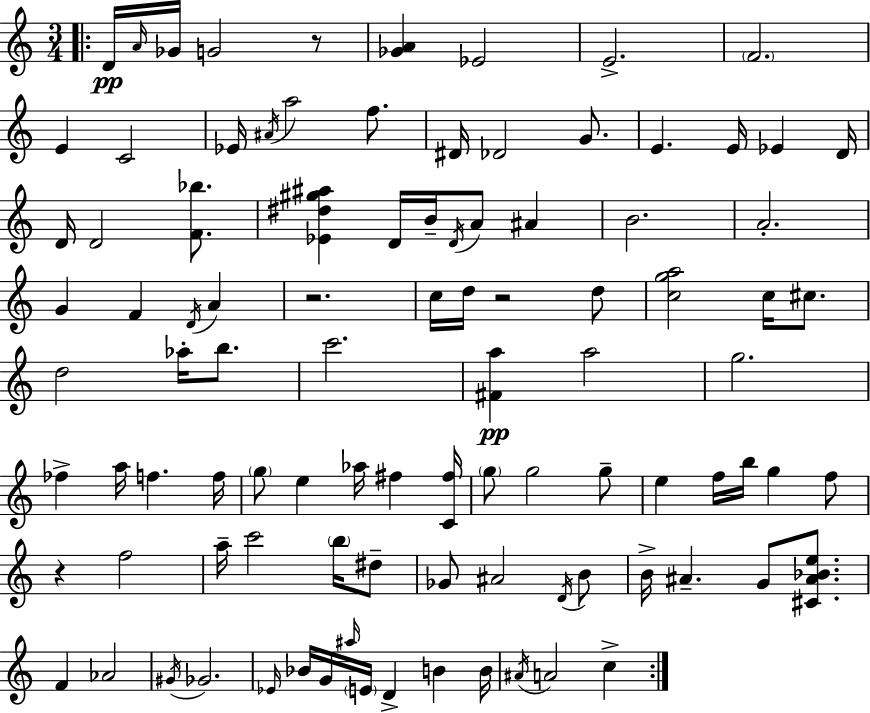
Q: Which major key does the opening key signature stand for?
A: C major